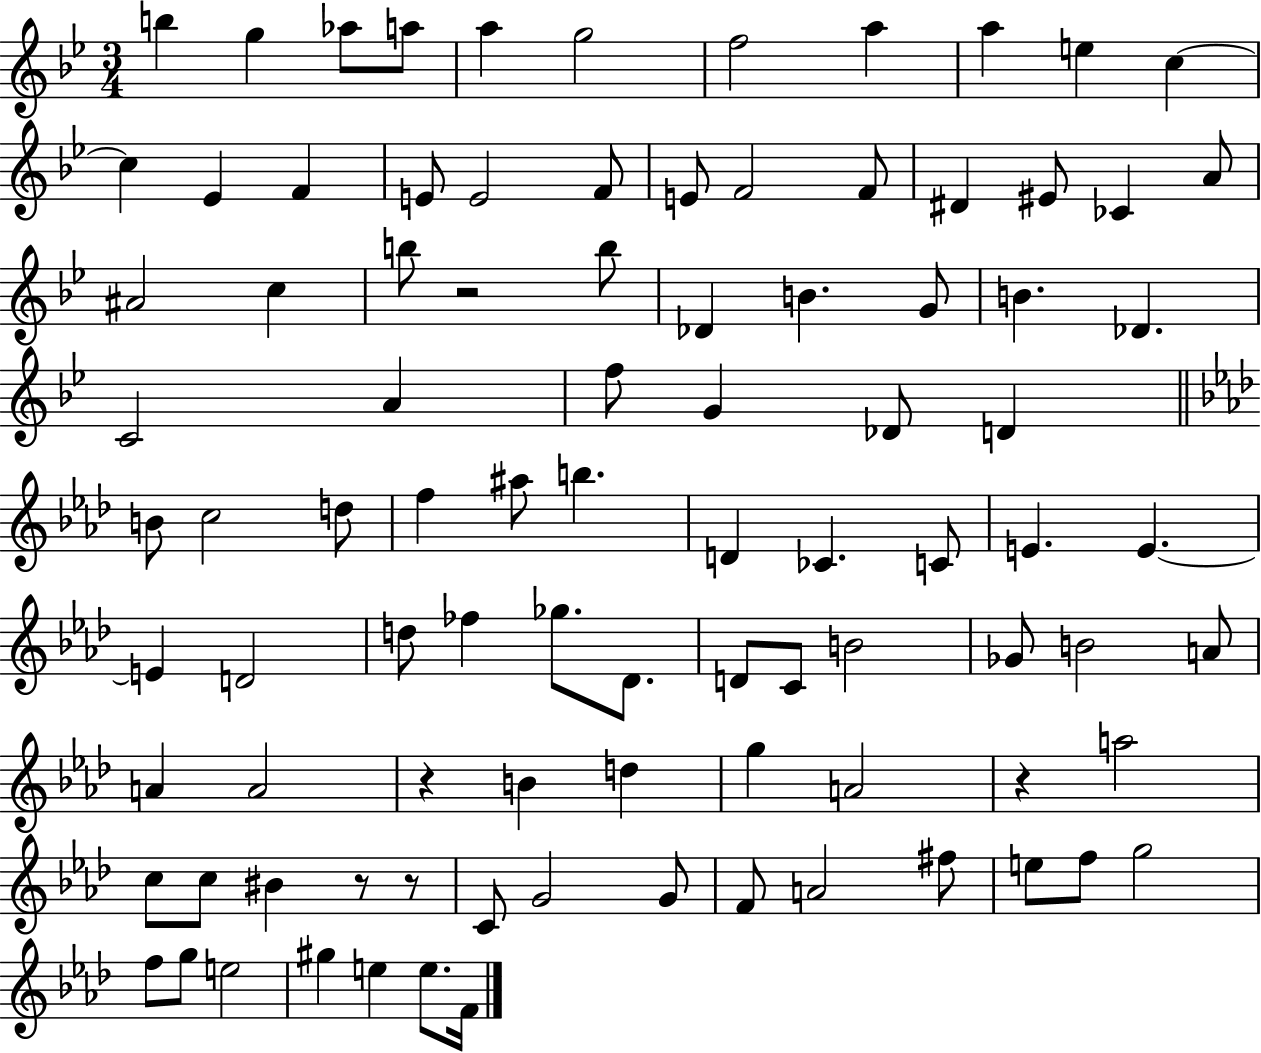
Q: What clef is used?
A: treble